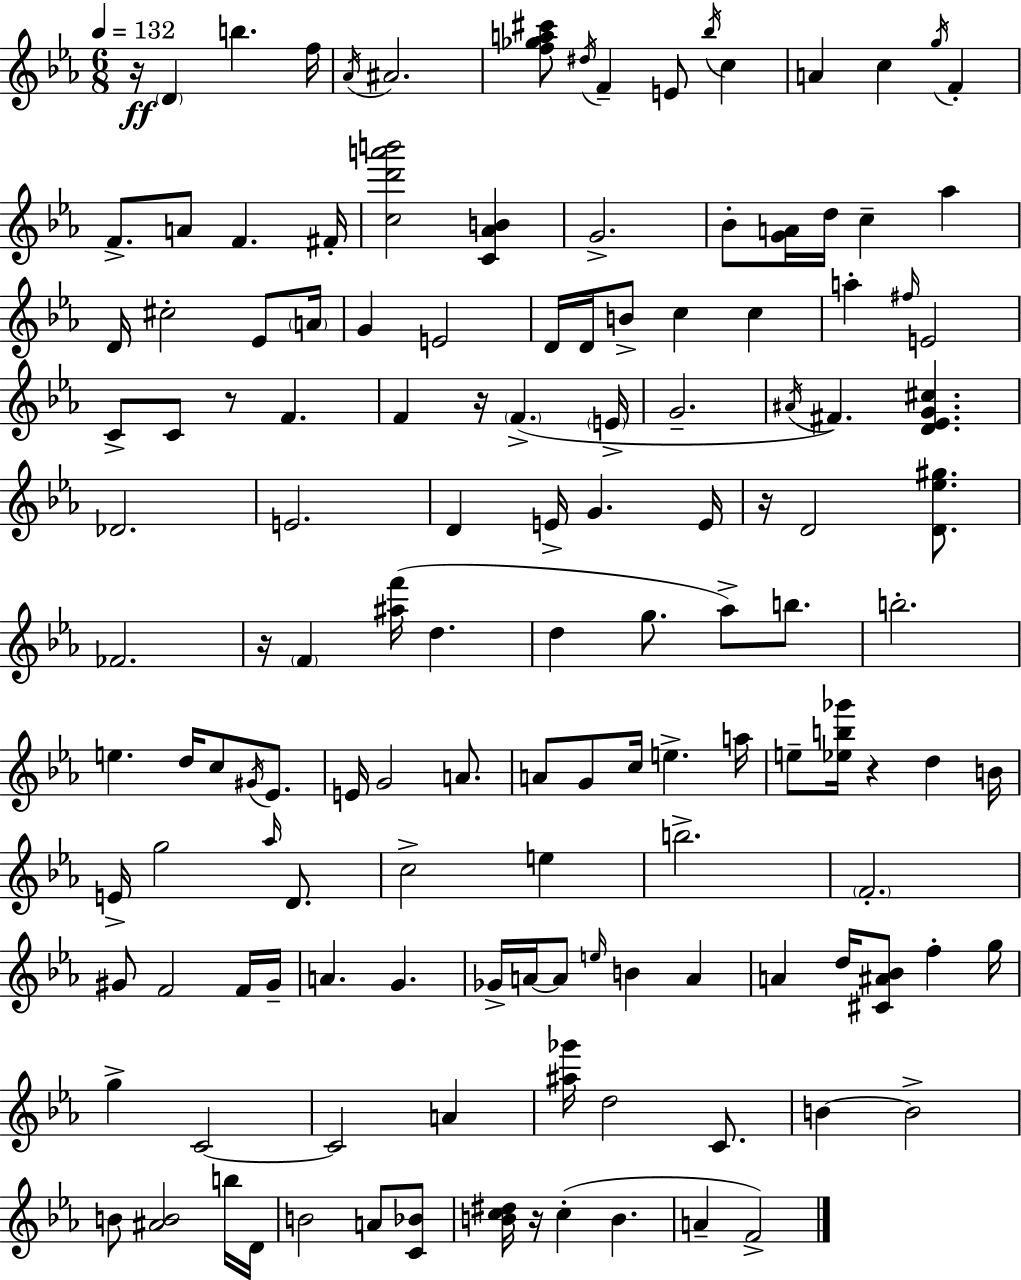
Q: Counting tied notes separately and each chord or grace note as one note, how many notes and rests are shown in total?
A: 138